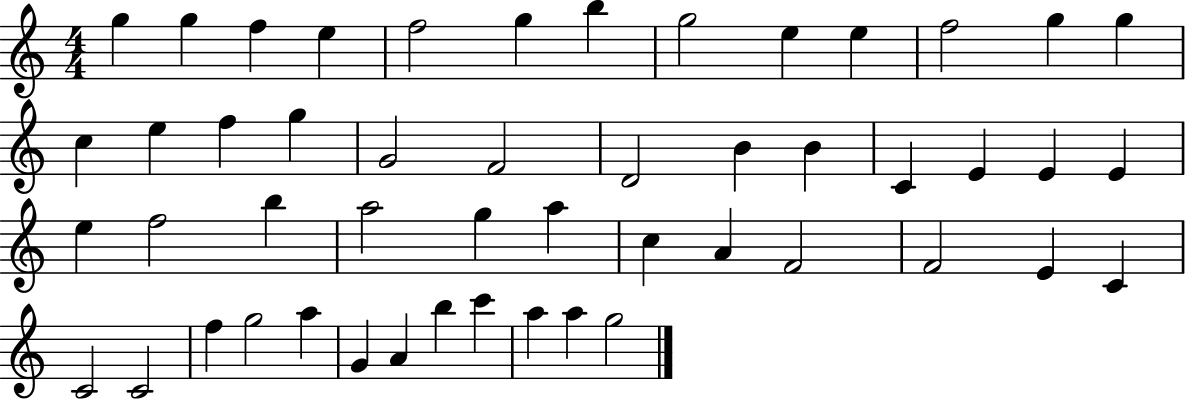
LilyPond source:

{
  \clef treble
  \numericTimeSignature
  \time 4/4
  \key c \major
  g''4 g''4 f''4 e''4 | f''2 g''4 b''4 | g''2 e''4 e''4 | f''2 g''4 g''4 | \break c''4 e''4 f''4 g''4 | g'2 f'2 | d'2 b'4 b'4 | c'4 e'4 e'4 e'4 | \break e''4 f''2 b''4 | a''2 g''4 a''4 | c''4 a'4 f'2 | f'2 e'4 c'4 | \break c'2 c'2 | f''4 g''2 a''4 | g'4 a'4 b''4 c'''4 | a''4 a''4 g''2 | \break \bar "|."
}